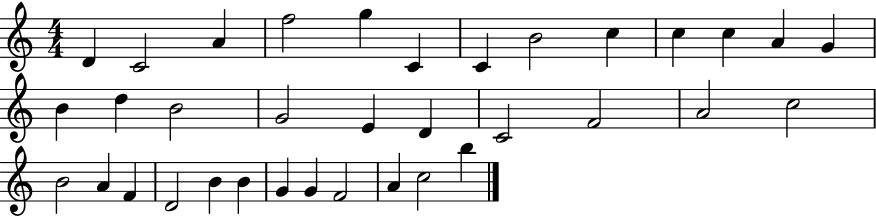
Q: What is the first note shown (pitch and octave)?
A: D4